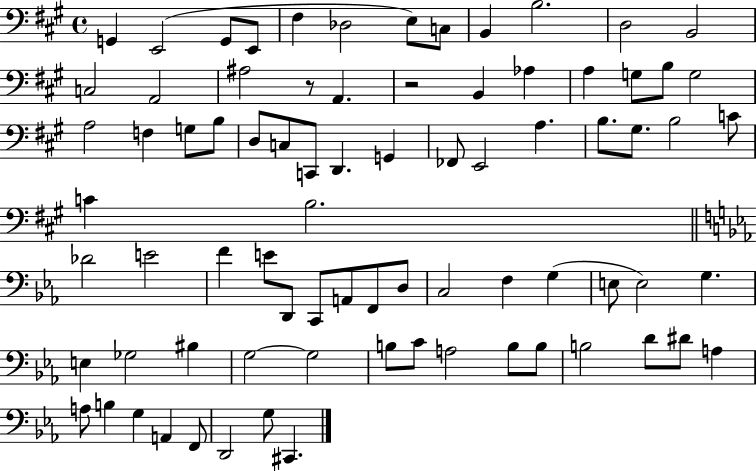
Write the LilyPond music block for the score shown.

{
  \clef bass
  \time 4/4
  \defaultTimeSignature
  \key a \major
  g,4 e,2( g,8 e,8 | fis4 des2 e8) c8 | b,4 b2. | d2 b,2 | \break c2 a,2 | ais2 r8 a,4. | r2 b,4 aes4 | a4 g8 b8 g2 | \break a2 f4 g8 b8 | d8 c8 c,8 d,4. g,4 | fes,8 e,2 a4. | b8. gis8. b2 c'8 | \break c'4 b2. | \bar "||" \break \key ees \major des'2 e'2 | f'4 e'8 d,8 c,8 a,8 f,8 d8 | c2 f4 g4( | e8 e2) g4. | \break e4 ges2 bis4 | g2~ g2 | b8 c'8 a2 b8 b8 | b2 d'8 dis'8 a4 | \break a8 b4 g4 a,4 f,8 | d,2 g8 cis,4. | \bar "|."
}